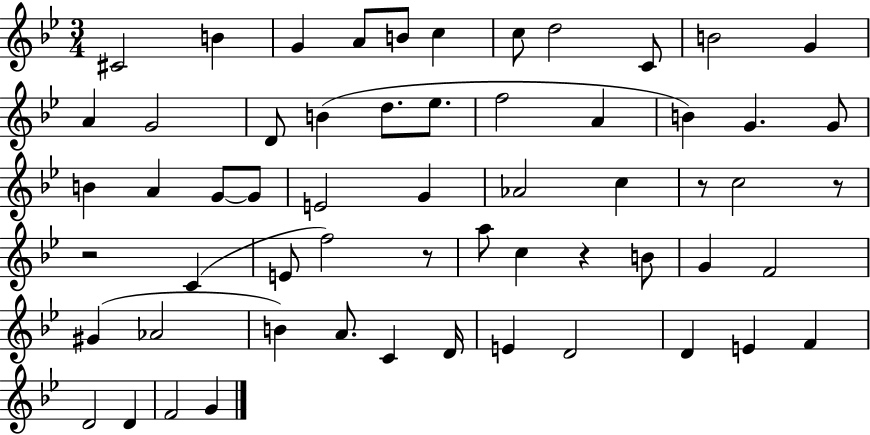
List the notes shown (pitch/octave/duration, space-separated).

C#4/h B4/q G4/q A4/e B4/e C5/q C5/e D5/h C4/e B4/h G4/q A4/q G4/h D4/e B4/q D5/e. Eb5/e. F5/h A4/q B4/q G4/q. G4/e B4/q A4/q G4/e G4/e E4/h G4/q Ab4/h C5/q R/e C5/h R/e R/h C4/q E4/e F5/h R/e A5/e C5/q R/q B4/e G4/q F4/h G#4/q Ab4/h B4/q A4/e. C4/q D4/s E4/q D4/h D4/q E4/q F4/q D4/h D4/q F4/h G4/q